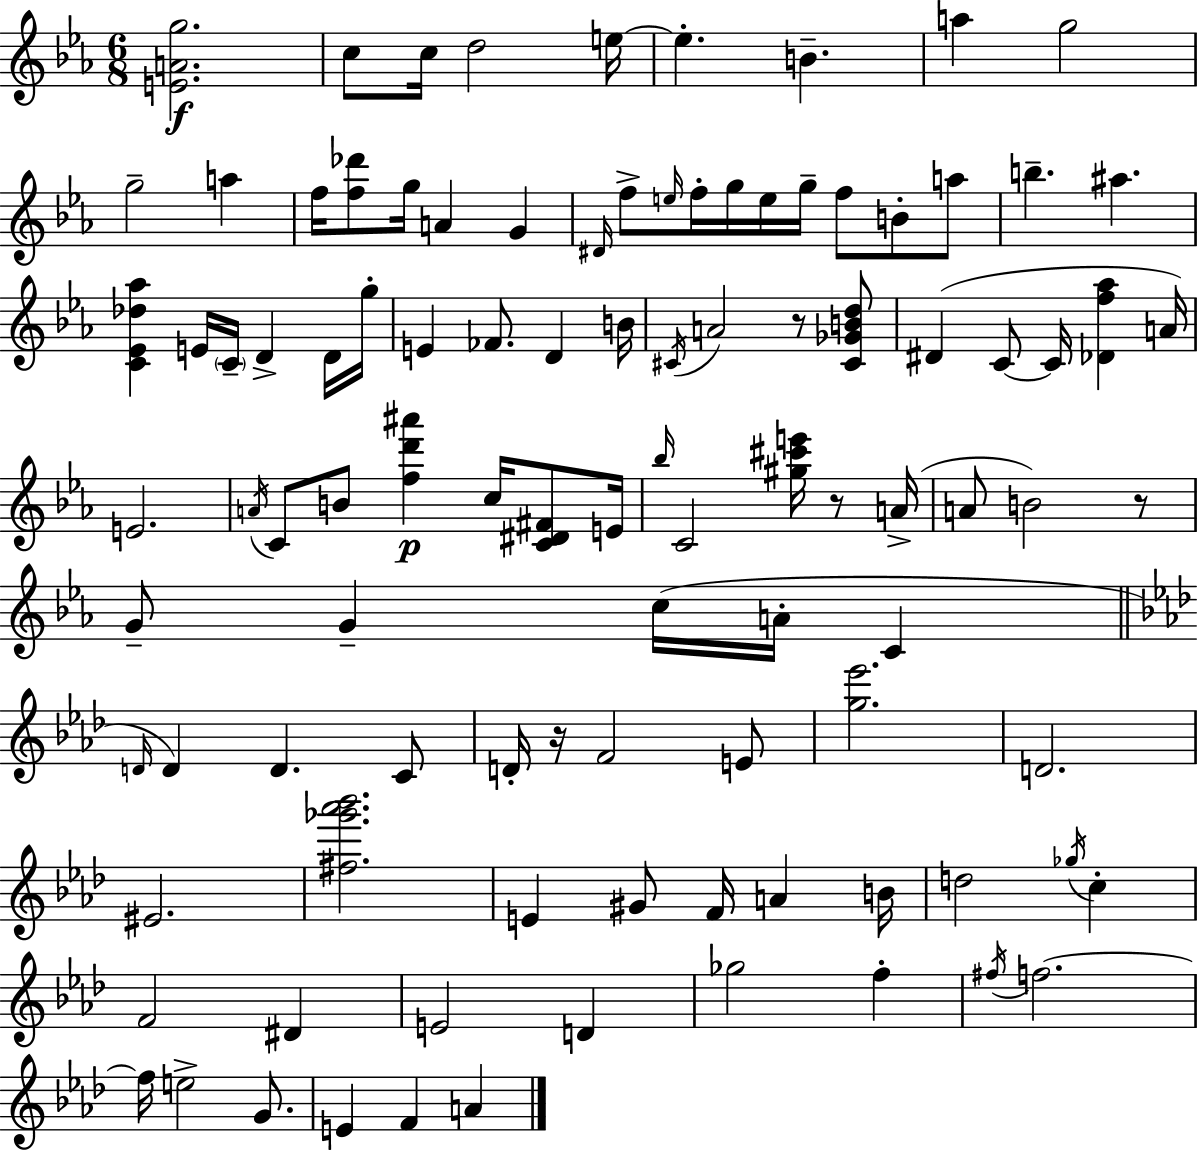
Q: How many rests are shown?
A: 4